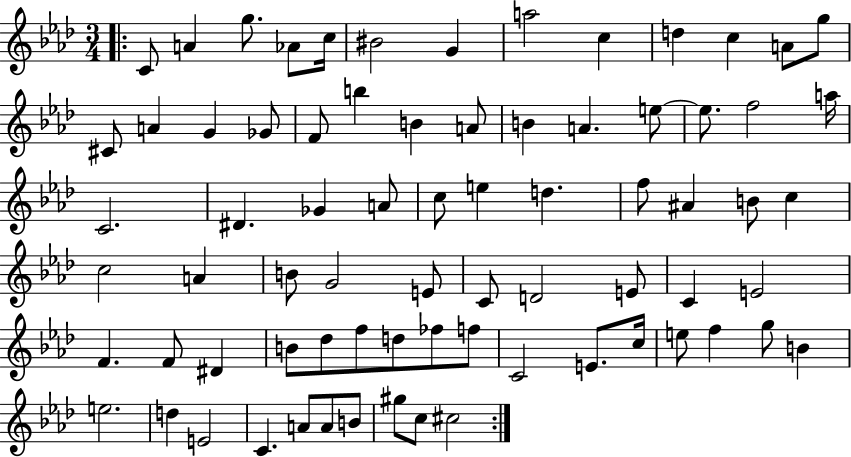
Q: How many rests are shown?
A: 0